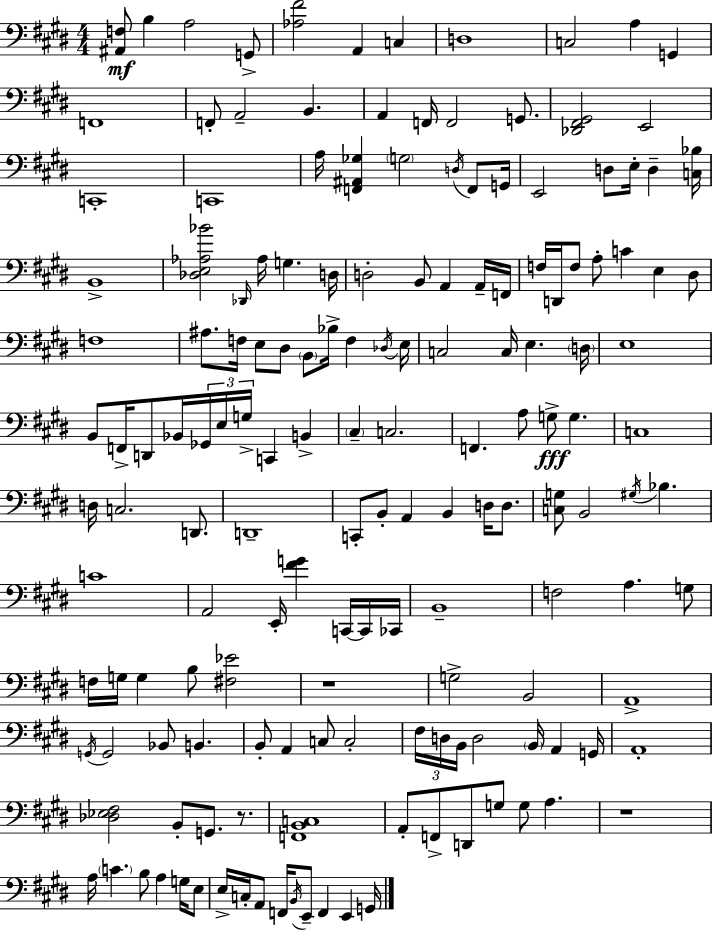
[A#2,F3]/e B3/q A3/h G2/e [Ab3,F#4]/h A2/q C3/q D3/w C3/h A3/q G2/q F2/w F2/e A2/h B2/q. A2/q F2/s F2/h G2/e. [Db2,F#2,G#2]/h E2/h C2/w C2/w A3/s [F2,A#2,Gb3]/q G3/h {D3/s} F2/e G2/s E2/h D3/e E3/s D3/q [C3,Bb3]/s B2/w [Db3,E3,Ab3,Bb4]/h {Db2/s} Ab3/s G3/q. D3/s D3/h B2/e A2/q A2/s F2/s F3/s D2/s F3/e A3/e C4/q E3/q D#3/e F3/w A#3/e. F3/s E3/e D#3/e B2/e Bb3/s F3/q {Db3/s} E3/s C3/h C3/s E3/q. D3/s E3/w B2/e F2/s D2/e Bb2/s 3(Gb2/s E3/s G3/s) C2/q B2/q C#3/q C3/h. F2/q. A3/e G3/e G3/q. C3/w D3/s C3/h. D2/e. D2/w C2/e B2/e A2/q B2/q D3/s D3/e. [C3,G3]/e B2/h {G#3/s} Bb3/q. C4/w A2/h E2/s [F#4,G4]/q C2/s C2/s Cb2/s B2/w F3/h A3/q. G3/e F3/s G3/s G3/q B3/e [F#3,Eb4]/h R/w G3/h B2/h A2/w {G2/s} G2/h Bb2/e B2/q. B2/e A2/q C3/e C3/h 3(F#3/s D3/s B2/s) D3/h B2/s A2/q G2/s A2/w [Db3,Eb3,F#3]/h B2/e G2/e. R/e. [F2,B2,C3]/w A2/e F2/e D2/e G3/e G3/e A3/q. R/w A3/s C4/q. B3/e A3/q G3/s E3/e E3/s C3/s A2/e F2/s {B2/s} E2/e F2/q E2/q G2/s